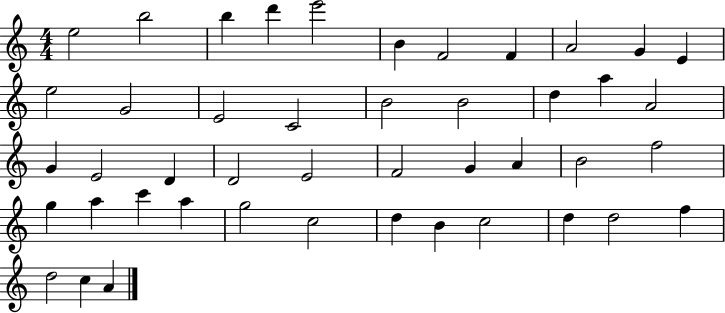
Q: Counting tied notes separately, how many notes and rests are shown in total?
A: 45